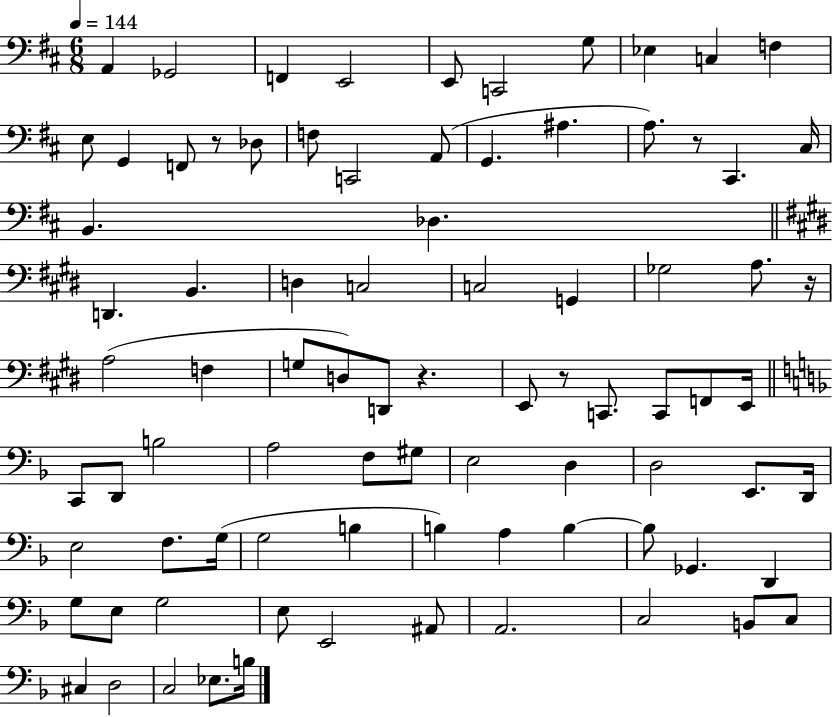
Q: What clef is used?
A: bass